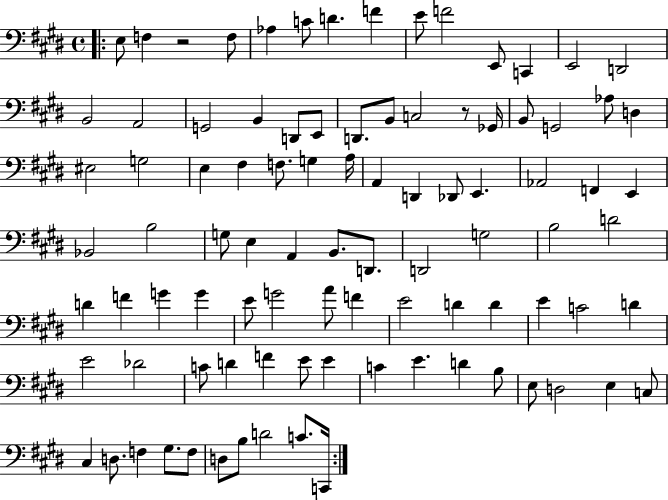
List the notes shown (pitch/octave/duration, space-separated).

E3/e F3/q R/h F3/e Ab3/q C4/e D4/q. F4/q E4/e F4/h E2/e C2/q E2/h D2/h B2/h A2/h G2/h B2/q D2/e E2/e D2/e. B2/e C3/h R/e Gb2/s B2/e G2/h Ab3/e D3/q E#3/h G3/h E3/q F#3/q F3/e. G3/q A3/s A2/q D2/q Db2/e E2/q. Ab2/h F2/q E2/q Bb2/h B3/h G3/e E3/q A2/q B2/e. D2/e. D2/h G3/h B3/h D4/h D4/q F4/q G4/q G4/q E4/e G4/h A4/e F4/q E4/h D4/q D4/q E4/q C4/h D4/q E4/h Db4/h C4/e D4/q F4/q E4/e E4/q C4/q E4/q. D4/q B3/e E3/e D3/h E3/q C3/e C#3/q D3/e. F3/q G#3/e. F3/e D3/e B3/e D4/h C4/e. C2/s